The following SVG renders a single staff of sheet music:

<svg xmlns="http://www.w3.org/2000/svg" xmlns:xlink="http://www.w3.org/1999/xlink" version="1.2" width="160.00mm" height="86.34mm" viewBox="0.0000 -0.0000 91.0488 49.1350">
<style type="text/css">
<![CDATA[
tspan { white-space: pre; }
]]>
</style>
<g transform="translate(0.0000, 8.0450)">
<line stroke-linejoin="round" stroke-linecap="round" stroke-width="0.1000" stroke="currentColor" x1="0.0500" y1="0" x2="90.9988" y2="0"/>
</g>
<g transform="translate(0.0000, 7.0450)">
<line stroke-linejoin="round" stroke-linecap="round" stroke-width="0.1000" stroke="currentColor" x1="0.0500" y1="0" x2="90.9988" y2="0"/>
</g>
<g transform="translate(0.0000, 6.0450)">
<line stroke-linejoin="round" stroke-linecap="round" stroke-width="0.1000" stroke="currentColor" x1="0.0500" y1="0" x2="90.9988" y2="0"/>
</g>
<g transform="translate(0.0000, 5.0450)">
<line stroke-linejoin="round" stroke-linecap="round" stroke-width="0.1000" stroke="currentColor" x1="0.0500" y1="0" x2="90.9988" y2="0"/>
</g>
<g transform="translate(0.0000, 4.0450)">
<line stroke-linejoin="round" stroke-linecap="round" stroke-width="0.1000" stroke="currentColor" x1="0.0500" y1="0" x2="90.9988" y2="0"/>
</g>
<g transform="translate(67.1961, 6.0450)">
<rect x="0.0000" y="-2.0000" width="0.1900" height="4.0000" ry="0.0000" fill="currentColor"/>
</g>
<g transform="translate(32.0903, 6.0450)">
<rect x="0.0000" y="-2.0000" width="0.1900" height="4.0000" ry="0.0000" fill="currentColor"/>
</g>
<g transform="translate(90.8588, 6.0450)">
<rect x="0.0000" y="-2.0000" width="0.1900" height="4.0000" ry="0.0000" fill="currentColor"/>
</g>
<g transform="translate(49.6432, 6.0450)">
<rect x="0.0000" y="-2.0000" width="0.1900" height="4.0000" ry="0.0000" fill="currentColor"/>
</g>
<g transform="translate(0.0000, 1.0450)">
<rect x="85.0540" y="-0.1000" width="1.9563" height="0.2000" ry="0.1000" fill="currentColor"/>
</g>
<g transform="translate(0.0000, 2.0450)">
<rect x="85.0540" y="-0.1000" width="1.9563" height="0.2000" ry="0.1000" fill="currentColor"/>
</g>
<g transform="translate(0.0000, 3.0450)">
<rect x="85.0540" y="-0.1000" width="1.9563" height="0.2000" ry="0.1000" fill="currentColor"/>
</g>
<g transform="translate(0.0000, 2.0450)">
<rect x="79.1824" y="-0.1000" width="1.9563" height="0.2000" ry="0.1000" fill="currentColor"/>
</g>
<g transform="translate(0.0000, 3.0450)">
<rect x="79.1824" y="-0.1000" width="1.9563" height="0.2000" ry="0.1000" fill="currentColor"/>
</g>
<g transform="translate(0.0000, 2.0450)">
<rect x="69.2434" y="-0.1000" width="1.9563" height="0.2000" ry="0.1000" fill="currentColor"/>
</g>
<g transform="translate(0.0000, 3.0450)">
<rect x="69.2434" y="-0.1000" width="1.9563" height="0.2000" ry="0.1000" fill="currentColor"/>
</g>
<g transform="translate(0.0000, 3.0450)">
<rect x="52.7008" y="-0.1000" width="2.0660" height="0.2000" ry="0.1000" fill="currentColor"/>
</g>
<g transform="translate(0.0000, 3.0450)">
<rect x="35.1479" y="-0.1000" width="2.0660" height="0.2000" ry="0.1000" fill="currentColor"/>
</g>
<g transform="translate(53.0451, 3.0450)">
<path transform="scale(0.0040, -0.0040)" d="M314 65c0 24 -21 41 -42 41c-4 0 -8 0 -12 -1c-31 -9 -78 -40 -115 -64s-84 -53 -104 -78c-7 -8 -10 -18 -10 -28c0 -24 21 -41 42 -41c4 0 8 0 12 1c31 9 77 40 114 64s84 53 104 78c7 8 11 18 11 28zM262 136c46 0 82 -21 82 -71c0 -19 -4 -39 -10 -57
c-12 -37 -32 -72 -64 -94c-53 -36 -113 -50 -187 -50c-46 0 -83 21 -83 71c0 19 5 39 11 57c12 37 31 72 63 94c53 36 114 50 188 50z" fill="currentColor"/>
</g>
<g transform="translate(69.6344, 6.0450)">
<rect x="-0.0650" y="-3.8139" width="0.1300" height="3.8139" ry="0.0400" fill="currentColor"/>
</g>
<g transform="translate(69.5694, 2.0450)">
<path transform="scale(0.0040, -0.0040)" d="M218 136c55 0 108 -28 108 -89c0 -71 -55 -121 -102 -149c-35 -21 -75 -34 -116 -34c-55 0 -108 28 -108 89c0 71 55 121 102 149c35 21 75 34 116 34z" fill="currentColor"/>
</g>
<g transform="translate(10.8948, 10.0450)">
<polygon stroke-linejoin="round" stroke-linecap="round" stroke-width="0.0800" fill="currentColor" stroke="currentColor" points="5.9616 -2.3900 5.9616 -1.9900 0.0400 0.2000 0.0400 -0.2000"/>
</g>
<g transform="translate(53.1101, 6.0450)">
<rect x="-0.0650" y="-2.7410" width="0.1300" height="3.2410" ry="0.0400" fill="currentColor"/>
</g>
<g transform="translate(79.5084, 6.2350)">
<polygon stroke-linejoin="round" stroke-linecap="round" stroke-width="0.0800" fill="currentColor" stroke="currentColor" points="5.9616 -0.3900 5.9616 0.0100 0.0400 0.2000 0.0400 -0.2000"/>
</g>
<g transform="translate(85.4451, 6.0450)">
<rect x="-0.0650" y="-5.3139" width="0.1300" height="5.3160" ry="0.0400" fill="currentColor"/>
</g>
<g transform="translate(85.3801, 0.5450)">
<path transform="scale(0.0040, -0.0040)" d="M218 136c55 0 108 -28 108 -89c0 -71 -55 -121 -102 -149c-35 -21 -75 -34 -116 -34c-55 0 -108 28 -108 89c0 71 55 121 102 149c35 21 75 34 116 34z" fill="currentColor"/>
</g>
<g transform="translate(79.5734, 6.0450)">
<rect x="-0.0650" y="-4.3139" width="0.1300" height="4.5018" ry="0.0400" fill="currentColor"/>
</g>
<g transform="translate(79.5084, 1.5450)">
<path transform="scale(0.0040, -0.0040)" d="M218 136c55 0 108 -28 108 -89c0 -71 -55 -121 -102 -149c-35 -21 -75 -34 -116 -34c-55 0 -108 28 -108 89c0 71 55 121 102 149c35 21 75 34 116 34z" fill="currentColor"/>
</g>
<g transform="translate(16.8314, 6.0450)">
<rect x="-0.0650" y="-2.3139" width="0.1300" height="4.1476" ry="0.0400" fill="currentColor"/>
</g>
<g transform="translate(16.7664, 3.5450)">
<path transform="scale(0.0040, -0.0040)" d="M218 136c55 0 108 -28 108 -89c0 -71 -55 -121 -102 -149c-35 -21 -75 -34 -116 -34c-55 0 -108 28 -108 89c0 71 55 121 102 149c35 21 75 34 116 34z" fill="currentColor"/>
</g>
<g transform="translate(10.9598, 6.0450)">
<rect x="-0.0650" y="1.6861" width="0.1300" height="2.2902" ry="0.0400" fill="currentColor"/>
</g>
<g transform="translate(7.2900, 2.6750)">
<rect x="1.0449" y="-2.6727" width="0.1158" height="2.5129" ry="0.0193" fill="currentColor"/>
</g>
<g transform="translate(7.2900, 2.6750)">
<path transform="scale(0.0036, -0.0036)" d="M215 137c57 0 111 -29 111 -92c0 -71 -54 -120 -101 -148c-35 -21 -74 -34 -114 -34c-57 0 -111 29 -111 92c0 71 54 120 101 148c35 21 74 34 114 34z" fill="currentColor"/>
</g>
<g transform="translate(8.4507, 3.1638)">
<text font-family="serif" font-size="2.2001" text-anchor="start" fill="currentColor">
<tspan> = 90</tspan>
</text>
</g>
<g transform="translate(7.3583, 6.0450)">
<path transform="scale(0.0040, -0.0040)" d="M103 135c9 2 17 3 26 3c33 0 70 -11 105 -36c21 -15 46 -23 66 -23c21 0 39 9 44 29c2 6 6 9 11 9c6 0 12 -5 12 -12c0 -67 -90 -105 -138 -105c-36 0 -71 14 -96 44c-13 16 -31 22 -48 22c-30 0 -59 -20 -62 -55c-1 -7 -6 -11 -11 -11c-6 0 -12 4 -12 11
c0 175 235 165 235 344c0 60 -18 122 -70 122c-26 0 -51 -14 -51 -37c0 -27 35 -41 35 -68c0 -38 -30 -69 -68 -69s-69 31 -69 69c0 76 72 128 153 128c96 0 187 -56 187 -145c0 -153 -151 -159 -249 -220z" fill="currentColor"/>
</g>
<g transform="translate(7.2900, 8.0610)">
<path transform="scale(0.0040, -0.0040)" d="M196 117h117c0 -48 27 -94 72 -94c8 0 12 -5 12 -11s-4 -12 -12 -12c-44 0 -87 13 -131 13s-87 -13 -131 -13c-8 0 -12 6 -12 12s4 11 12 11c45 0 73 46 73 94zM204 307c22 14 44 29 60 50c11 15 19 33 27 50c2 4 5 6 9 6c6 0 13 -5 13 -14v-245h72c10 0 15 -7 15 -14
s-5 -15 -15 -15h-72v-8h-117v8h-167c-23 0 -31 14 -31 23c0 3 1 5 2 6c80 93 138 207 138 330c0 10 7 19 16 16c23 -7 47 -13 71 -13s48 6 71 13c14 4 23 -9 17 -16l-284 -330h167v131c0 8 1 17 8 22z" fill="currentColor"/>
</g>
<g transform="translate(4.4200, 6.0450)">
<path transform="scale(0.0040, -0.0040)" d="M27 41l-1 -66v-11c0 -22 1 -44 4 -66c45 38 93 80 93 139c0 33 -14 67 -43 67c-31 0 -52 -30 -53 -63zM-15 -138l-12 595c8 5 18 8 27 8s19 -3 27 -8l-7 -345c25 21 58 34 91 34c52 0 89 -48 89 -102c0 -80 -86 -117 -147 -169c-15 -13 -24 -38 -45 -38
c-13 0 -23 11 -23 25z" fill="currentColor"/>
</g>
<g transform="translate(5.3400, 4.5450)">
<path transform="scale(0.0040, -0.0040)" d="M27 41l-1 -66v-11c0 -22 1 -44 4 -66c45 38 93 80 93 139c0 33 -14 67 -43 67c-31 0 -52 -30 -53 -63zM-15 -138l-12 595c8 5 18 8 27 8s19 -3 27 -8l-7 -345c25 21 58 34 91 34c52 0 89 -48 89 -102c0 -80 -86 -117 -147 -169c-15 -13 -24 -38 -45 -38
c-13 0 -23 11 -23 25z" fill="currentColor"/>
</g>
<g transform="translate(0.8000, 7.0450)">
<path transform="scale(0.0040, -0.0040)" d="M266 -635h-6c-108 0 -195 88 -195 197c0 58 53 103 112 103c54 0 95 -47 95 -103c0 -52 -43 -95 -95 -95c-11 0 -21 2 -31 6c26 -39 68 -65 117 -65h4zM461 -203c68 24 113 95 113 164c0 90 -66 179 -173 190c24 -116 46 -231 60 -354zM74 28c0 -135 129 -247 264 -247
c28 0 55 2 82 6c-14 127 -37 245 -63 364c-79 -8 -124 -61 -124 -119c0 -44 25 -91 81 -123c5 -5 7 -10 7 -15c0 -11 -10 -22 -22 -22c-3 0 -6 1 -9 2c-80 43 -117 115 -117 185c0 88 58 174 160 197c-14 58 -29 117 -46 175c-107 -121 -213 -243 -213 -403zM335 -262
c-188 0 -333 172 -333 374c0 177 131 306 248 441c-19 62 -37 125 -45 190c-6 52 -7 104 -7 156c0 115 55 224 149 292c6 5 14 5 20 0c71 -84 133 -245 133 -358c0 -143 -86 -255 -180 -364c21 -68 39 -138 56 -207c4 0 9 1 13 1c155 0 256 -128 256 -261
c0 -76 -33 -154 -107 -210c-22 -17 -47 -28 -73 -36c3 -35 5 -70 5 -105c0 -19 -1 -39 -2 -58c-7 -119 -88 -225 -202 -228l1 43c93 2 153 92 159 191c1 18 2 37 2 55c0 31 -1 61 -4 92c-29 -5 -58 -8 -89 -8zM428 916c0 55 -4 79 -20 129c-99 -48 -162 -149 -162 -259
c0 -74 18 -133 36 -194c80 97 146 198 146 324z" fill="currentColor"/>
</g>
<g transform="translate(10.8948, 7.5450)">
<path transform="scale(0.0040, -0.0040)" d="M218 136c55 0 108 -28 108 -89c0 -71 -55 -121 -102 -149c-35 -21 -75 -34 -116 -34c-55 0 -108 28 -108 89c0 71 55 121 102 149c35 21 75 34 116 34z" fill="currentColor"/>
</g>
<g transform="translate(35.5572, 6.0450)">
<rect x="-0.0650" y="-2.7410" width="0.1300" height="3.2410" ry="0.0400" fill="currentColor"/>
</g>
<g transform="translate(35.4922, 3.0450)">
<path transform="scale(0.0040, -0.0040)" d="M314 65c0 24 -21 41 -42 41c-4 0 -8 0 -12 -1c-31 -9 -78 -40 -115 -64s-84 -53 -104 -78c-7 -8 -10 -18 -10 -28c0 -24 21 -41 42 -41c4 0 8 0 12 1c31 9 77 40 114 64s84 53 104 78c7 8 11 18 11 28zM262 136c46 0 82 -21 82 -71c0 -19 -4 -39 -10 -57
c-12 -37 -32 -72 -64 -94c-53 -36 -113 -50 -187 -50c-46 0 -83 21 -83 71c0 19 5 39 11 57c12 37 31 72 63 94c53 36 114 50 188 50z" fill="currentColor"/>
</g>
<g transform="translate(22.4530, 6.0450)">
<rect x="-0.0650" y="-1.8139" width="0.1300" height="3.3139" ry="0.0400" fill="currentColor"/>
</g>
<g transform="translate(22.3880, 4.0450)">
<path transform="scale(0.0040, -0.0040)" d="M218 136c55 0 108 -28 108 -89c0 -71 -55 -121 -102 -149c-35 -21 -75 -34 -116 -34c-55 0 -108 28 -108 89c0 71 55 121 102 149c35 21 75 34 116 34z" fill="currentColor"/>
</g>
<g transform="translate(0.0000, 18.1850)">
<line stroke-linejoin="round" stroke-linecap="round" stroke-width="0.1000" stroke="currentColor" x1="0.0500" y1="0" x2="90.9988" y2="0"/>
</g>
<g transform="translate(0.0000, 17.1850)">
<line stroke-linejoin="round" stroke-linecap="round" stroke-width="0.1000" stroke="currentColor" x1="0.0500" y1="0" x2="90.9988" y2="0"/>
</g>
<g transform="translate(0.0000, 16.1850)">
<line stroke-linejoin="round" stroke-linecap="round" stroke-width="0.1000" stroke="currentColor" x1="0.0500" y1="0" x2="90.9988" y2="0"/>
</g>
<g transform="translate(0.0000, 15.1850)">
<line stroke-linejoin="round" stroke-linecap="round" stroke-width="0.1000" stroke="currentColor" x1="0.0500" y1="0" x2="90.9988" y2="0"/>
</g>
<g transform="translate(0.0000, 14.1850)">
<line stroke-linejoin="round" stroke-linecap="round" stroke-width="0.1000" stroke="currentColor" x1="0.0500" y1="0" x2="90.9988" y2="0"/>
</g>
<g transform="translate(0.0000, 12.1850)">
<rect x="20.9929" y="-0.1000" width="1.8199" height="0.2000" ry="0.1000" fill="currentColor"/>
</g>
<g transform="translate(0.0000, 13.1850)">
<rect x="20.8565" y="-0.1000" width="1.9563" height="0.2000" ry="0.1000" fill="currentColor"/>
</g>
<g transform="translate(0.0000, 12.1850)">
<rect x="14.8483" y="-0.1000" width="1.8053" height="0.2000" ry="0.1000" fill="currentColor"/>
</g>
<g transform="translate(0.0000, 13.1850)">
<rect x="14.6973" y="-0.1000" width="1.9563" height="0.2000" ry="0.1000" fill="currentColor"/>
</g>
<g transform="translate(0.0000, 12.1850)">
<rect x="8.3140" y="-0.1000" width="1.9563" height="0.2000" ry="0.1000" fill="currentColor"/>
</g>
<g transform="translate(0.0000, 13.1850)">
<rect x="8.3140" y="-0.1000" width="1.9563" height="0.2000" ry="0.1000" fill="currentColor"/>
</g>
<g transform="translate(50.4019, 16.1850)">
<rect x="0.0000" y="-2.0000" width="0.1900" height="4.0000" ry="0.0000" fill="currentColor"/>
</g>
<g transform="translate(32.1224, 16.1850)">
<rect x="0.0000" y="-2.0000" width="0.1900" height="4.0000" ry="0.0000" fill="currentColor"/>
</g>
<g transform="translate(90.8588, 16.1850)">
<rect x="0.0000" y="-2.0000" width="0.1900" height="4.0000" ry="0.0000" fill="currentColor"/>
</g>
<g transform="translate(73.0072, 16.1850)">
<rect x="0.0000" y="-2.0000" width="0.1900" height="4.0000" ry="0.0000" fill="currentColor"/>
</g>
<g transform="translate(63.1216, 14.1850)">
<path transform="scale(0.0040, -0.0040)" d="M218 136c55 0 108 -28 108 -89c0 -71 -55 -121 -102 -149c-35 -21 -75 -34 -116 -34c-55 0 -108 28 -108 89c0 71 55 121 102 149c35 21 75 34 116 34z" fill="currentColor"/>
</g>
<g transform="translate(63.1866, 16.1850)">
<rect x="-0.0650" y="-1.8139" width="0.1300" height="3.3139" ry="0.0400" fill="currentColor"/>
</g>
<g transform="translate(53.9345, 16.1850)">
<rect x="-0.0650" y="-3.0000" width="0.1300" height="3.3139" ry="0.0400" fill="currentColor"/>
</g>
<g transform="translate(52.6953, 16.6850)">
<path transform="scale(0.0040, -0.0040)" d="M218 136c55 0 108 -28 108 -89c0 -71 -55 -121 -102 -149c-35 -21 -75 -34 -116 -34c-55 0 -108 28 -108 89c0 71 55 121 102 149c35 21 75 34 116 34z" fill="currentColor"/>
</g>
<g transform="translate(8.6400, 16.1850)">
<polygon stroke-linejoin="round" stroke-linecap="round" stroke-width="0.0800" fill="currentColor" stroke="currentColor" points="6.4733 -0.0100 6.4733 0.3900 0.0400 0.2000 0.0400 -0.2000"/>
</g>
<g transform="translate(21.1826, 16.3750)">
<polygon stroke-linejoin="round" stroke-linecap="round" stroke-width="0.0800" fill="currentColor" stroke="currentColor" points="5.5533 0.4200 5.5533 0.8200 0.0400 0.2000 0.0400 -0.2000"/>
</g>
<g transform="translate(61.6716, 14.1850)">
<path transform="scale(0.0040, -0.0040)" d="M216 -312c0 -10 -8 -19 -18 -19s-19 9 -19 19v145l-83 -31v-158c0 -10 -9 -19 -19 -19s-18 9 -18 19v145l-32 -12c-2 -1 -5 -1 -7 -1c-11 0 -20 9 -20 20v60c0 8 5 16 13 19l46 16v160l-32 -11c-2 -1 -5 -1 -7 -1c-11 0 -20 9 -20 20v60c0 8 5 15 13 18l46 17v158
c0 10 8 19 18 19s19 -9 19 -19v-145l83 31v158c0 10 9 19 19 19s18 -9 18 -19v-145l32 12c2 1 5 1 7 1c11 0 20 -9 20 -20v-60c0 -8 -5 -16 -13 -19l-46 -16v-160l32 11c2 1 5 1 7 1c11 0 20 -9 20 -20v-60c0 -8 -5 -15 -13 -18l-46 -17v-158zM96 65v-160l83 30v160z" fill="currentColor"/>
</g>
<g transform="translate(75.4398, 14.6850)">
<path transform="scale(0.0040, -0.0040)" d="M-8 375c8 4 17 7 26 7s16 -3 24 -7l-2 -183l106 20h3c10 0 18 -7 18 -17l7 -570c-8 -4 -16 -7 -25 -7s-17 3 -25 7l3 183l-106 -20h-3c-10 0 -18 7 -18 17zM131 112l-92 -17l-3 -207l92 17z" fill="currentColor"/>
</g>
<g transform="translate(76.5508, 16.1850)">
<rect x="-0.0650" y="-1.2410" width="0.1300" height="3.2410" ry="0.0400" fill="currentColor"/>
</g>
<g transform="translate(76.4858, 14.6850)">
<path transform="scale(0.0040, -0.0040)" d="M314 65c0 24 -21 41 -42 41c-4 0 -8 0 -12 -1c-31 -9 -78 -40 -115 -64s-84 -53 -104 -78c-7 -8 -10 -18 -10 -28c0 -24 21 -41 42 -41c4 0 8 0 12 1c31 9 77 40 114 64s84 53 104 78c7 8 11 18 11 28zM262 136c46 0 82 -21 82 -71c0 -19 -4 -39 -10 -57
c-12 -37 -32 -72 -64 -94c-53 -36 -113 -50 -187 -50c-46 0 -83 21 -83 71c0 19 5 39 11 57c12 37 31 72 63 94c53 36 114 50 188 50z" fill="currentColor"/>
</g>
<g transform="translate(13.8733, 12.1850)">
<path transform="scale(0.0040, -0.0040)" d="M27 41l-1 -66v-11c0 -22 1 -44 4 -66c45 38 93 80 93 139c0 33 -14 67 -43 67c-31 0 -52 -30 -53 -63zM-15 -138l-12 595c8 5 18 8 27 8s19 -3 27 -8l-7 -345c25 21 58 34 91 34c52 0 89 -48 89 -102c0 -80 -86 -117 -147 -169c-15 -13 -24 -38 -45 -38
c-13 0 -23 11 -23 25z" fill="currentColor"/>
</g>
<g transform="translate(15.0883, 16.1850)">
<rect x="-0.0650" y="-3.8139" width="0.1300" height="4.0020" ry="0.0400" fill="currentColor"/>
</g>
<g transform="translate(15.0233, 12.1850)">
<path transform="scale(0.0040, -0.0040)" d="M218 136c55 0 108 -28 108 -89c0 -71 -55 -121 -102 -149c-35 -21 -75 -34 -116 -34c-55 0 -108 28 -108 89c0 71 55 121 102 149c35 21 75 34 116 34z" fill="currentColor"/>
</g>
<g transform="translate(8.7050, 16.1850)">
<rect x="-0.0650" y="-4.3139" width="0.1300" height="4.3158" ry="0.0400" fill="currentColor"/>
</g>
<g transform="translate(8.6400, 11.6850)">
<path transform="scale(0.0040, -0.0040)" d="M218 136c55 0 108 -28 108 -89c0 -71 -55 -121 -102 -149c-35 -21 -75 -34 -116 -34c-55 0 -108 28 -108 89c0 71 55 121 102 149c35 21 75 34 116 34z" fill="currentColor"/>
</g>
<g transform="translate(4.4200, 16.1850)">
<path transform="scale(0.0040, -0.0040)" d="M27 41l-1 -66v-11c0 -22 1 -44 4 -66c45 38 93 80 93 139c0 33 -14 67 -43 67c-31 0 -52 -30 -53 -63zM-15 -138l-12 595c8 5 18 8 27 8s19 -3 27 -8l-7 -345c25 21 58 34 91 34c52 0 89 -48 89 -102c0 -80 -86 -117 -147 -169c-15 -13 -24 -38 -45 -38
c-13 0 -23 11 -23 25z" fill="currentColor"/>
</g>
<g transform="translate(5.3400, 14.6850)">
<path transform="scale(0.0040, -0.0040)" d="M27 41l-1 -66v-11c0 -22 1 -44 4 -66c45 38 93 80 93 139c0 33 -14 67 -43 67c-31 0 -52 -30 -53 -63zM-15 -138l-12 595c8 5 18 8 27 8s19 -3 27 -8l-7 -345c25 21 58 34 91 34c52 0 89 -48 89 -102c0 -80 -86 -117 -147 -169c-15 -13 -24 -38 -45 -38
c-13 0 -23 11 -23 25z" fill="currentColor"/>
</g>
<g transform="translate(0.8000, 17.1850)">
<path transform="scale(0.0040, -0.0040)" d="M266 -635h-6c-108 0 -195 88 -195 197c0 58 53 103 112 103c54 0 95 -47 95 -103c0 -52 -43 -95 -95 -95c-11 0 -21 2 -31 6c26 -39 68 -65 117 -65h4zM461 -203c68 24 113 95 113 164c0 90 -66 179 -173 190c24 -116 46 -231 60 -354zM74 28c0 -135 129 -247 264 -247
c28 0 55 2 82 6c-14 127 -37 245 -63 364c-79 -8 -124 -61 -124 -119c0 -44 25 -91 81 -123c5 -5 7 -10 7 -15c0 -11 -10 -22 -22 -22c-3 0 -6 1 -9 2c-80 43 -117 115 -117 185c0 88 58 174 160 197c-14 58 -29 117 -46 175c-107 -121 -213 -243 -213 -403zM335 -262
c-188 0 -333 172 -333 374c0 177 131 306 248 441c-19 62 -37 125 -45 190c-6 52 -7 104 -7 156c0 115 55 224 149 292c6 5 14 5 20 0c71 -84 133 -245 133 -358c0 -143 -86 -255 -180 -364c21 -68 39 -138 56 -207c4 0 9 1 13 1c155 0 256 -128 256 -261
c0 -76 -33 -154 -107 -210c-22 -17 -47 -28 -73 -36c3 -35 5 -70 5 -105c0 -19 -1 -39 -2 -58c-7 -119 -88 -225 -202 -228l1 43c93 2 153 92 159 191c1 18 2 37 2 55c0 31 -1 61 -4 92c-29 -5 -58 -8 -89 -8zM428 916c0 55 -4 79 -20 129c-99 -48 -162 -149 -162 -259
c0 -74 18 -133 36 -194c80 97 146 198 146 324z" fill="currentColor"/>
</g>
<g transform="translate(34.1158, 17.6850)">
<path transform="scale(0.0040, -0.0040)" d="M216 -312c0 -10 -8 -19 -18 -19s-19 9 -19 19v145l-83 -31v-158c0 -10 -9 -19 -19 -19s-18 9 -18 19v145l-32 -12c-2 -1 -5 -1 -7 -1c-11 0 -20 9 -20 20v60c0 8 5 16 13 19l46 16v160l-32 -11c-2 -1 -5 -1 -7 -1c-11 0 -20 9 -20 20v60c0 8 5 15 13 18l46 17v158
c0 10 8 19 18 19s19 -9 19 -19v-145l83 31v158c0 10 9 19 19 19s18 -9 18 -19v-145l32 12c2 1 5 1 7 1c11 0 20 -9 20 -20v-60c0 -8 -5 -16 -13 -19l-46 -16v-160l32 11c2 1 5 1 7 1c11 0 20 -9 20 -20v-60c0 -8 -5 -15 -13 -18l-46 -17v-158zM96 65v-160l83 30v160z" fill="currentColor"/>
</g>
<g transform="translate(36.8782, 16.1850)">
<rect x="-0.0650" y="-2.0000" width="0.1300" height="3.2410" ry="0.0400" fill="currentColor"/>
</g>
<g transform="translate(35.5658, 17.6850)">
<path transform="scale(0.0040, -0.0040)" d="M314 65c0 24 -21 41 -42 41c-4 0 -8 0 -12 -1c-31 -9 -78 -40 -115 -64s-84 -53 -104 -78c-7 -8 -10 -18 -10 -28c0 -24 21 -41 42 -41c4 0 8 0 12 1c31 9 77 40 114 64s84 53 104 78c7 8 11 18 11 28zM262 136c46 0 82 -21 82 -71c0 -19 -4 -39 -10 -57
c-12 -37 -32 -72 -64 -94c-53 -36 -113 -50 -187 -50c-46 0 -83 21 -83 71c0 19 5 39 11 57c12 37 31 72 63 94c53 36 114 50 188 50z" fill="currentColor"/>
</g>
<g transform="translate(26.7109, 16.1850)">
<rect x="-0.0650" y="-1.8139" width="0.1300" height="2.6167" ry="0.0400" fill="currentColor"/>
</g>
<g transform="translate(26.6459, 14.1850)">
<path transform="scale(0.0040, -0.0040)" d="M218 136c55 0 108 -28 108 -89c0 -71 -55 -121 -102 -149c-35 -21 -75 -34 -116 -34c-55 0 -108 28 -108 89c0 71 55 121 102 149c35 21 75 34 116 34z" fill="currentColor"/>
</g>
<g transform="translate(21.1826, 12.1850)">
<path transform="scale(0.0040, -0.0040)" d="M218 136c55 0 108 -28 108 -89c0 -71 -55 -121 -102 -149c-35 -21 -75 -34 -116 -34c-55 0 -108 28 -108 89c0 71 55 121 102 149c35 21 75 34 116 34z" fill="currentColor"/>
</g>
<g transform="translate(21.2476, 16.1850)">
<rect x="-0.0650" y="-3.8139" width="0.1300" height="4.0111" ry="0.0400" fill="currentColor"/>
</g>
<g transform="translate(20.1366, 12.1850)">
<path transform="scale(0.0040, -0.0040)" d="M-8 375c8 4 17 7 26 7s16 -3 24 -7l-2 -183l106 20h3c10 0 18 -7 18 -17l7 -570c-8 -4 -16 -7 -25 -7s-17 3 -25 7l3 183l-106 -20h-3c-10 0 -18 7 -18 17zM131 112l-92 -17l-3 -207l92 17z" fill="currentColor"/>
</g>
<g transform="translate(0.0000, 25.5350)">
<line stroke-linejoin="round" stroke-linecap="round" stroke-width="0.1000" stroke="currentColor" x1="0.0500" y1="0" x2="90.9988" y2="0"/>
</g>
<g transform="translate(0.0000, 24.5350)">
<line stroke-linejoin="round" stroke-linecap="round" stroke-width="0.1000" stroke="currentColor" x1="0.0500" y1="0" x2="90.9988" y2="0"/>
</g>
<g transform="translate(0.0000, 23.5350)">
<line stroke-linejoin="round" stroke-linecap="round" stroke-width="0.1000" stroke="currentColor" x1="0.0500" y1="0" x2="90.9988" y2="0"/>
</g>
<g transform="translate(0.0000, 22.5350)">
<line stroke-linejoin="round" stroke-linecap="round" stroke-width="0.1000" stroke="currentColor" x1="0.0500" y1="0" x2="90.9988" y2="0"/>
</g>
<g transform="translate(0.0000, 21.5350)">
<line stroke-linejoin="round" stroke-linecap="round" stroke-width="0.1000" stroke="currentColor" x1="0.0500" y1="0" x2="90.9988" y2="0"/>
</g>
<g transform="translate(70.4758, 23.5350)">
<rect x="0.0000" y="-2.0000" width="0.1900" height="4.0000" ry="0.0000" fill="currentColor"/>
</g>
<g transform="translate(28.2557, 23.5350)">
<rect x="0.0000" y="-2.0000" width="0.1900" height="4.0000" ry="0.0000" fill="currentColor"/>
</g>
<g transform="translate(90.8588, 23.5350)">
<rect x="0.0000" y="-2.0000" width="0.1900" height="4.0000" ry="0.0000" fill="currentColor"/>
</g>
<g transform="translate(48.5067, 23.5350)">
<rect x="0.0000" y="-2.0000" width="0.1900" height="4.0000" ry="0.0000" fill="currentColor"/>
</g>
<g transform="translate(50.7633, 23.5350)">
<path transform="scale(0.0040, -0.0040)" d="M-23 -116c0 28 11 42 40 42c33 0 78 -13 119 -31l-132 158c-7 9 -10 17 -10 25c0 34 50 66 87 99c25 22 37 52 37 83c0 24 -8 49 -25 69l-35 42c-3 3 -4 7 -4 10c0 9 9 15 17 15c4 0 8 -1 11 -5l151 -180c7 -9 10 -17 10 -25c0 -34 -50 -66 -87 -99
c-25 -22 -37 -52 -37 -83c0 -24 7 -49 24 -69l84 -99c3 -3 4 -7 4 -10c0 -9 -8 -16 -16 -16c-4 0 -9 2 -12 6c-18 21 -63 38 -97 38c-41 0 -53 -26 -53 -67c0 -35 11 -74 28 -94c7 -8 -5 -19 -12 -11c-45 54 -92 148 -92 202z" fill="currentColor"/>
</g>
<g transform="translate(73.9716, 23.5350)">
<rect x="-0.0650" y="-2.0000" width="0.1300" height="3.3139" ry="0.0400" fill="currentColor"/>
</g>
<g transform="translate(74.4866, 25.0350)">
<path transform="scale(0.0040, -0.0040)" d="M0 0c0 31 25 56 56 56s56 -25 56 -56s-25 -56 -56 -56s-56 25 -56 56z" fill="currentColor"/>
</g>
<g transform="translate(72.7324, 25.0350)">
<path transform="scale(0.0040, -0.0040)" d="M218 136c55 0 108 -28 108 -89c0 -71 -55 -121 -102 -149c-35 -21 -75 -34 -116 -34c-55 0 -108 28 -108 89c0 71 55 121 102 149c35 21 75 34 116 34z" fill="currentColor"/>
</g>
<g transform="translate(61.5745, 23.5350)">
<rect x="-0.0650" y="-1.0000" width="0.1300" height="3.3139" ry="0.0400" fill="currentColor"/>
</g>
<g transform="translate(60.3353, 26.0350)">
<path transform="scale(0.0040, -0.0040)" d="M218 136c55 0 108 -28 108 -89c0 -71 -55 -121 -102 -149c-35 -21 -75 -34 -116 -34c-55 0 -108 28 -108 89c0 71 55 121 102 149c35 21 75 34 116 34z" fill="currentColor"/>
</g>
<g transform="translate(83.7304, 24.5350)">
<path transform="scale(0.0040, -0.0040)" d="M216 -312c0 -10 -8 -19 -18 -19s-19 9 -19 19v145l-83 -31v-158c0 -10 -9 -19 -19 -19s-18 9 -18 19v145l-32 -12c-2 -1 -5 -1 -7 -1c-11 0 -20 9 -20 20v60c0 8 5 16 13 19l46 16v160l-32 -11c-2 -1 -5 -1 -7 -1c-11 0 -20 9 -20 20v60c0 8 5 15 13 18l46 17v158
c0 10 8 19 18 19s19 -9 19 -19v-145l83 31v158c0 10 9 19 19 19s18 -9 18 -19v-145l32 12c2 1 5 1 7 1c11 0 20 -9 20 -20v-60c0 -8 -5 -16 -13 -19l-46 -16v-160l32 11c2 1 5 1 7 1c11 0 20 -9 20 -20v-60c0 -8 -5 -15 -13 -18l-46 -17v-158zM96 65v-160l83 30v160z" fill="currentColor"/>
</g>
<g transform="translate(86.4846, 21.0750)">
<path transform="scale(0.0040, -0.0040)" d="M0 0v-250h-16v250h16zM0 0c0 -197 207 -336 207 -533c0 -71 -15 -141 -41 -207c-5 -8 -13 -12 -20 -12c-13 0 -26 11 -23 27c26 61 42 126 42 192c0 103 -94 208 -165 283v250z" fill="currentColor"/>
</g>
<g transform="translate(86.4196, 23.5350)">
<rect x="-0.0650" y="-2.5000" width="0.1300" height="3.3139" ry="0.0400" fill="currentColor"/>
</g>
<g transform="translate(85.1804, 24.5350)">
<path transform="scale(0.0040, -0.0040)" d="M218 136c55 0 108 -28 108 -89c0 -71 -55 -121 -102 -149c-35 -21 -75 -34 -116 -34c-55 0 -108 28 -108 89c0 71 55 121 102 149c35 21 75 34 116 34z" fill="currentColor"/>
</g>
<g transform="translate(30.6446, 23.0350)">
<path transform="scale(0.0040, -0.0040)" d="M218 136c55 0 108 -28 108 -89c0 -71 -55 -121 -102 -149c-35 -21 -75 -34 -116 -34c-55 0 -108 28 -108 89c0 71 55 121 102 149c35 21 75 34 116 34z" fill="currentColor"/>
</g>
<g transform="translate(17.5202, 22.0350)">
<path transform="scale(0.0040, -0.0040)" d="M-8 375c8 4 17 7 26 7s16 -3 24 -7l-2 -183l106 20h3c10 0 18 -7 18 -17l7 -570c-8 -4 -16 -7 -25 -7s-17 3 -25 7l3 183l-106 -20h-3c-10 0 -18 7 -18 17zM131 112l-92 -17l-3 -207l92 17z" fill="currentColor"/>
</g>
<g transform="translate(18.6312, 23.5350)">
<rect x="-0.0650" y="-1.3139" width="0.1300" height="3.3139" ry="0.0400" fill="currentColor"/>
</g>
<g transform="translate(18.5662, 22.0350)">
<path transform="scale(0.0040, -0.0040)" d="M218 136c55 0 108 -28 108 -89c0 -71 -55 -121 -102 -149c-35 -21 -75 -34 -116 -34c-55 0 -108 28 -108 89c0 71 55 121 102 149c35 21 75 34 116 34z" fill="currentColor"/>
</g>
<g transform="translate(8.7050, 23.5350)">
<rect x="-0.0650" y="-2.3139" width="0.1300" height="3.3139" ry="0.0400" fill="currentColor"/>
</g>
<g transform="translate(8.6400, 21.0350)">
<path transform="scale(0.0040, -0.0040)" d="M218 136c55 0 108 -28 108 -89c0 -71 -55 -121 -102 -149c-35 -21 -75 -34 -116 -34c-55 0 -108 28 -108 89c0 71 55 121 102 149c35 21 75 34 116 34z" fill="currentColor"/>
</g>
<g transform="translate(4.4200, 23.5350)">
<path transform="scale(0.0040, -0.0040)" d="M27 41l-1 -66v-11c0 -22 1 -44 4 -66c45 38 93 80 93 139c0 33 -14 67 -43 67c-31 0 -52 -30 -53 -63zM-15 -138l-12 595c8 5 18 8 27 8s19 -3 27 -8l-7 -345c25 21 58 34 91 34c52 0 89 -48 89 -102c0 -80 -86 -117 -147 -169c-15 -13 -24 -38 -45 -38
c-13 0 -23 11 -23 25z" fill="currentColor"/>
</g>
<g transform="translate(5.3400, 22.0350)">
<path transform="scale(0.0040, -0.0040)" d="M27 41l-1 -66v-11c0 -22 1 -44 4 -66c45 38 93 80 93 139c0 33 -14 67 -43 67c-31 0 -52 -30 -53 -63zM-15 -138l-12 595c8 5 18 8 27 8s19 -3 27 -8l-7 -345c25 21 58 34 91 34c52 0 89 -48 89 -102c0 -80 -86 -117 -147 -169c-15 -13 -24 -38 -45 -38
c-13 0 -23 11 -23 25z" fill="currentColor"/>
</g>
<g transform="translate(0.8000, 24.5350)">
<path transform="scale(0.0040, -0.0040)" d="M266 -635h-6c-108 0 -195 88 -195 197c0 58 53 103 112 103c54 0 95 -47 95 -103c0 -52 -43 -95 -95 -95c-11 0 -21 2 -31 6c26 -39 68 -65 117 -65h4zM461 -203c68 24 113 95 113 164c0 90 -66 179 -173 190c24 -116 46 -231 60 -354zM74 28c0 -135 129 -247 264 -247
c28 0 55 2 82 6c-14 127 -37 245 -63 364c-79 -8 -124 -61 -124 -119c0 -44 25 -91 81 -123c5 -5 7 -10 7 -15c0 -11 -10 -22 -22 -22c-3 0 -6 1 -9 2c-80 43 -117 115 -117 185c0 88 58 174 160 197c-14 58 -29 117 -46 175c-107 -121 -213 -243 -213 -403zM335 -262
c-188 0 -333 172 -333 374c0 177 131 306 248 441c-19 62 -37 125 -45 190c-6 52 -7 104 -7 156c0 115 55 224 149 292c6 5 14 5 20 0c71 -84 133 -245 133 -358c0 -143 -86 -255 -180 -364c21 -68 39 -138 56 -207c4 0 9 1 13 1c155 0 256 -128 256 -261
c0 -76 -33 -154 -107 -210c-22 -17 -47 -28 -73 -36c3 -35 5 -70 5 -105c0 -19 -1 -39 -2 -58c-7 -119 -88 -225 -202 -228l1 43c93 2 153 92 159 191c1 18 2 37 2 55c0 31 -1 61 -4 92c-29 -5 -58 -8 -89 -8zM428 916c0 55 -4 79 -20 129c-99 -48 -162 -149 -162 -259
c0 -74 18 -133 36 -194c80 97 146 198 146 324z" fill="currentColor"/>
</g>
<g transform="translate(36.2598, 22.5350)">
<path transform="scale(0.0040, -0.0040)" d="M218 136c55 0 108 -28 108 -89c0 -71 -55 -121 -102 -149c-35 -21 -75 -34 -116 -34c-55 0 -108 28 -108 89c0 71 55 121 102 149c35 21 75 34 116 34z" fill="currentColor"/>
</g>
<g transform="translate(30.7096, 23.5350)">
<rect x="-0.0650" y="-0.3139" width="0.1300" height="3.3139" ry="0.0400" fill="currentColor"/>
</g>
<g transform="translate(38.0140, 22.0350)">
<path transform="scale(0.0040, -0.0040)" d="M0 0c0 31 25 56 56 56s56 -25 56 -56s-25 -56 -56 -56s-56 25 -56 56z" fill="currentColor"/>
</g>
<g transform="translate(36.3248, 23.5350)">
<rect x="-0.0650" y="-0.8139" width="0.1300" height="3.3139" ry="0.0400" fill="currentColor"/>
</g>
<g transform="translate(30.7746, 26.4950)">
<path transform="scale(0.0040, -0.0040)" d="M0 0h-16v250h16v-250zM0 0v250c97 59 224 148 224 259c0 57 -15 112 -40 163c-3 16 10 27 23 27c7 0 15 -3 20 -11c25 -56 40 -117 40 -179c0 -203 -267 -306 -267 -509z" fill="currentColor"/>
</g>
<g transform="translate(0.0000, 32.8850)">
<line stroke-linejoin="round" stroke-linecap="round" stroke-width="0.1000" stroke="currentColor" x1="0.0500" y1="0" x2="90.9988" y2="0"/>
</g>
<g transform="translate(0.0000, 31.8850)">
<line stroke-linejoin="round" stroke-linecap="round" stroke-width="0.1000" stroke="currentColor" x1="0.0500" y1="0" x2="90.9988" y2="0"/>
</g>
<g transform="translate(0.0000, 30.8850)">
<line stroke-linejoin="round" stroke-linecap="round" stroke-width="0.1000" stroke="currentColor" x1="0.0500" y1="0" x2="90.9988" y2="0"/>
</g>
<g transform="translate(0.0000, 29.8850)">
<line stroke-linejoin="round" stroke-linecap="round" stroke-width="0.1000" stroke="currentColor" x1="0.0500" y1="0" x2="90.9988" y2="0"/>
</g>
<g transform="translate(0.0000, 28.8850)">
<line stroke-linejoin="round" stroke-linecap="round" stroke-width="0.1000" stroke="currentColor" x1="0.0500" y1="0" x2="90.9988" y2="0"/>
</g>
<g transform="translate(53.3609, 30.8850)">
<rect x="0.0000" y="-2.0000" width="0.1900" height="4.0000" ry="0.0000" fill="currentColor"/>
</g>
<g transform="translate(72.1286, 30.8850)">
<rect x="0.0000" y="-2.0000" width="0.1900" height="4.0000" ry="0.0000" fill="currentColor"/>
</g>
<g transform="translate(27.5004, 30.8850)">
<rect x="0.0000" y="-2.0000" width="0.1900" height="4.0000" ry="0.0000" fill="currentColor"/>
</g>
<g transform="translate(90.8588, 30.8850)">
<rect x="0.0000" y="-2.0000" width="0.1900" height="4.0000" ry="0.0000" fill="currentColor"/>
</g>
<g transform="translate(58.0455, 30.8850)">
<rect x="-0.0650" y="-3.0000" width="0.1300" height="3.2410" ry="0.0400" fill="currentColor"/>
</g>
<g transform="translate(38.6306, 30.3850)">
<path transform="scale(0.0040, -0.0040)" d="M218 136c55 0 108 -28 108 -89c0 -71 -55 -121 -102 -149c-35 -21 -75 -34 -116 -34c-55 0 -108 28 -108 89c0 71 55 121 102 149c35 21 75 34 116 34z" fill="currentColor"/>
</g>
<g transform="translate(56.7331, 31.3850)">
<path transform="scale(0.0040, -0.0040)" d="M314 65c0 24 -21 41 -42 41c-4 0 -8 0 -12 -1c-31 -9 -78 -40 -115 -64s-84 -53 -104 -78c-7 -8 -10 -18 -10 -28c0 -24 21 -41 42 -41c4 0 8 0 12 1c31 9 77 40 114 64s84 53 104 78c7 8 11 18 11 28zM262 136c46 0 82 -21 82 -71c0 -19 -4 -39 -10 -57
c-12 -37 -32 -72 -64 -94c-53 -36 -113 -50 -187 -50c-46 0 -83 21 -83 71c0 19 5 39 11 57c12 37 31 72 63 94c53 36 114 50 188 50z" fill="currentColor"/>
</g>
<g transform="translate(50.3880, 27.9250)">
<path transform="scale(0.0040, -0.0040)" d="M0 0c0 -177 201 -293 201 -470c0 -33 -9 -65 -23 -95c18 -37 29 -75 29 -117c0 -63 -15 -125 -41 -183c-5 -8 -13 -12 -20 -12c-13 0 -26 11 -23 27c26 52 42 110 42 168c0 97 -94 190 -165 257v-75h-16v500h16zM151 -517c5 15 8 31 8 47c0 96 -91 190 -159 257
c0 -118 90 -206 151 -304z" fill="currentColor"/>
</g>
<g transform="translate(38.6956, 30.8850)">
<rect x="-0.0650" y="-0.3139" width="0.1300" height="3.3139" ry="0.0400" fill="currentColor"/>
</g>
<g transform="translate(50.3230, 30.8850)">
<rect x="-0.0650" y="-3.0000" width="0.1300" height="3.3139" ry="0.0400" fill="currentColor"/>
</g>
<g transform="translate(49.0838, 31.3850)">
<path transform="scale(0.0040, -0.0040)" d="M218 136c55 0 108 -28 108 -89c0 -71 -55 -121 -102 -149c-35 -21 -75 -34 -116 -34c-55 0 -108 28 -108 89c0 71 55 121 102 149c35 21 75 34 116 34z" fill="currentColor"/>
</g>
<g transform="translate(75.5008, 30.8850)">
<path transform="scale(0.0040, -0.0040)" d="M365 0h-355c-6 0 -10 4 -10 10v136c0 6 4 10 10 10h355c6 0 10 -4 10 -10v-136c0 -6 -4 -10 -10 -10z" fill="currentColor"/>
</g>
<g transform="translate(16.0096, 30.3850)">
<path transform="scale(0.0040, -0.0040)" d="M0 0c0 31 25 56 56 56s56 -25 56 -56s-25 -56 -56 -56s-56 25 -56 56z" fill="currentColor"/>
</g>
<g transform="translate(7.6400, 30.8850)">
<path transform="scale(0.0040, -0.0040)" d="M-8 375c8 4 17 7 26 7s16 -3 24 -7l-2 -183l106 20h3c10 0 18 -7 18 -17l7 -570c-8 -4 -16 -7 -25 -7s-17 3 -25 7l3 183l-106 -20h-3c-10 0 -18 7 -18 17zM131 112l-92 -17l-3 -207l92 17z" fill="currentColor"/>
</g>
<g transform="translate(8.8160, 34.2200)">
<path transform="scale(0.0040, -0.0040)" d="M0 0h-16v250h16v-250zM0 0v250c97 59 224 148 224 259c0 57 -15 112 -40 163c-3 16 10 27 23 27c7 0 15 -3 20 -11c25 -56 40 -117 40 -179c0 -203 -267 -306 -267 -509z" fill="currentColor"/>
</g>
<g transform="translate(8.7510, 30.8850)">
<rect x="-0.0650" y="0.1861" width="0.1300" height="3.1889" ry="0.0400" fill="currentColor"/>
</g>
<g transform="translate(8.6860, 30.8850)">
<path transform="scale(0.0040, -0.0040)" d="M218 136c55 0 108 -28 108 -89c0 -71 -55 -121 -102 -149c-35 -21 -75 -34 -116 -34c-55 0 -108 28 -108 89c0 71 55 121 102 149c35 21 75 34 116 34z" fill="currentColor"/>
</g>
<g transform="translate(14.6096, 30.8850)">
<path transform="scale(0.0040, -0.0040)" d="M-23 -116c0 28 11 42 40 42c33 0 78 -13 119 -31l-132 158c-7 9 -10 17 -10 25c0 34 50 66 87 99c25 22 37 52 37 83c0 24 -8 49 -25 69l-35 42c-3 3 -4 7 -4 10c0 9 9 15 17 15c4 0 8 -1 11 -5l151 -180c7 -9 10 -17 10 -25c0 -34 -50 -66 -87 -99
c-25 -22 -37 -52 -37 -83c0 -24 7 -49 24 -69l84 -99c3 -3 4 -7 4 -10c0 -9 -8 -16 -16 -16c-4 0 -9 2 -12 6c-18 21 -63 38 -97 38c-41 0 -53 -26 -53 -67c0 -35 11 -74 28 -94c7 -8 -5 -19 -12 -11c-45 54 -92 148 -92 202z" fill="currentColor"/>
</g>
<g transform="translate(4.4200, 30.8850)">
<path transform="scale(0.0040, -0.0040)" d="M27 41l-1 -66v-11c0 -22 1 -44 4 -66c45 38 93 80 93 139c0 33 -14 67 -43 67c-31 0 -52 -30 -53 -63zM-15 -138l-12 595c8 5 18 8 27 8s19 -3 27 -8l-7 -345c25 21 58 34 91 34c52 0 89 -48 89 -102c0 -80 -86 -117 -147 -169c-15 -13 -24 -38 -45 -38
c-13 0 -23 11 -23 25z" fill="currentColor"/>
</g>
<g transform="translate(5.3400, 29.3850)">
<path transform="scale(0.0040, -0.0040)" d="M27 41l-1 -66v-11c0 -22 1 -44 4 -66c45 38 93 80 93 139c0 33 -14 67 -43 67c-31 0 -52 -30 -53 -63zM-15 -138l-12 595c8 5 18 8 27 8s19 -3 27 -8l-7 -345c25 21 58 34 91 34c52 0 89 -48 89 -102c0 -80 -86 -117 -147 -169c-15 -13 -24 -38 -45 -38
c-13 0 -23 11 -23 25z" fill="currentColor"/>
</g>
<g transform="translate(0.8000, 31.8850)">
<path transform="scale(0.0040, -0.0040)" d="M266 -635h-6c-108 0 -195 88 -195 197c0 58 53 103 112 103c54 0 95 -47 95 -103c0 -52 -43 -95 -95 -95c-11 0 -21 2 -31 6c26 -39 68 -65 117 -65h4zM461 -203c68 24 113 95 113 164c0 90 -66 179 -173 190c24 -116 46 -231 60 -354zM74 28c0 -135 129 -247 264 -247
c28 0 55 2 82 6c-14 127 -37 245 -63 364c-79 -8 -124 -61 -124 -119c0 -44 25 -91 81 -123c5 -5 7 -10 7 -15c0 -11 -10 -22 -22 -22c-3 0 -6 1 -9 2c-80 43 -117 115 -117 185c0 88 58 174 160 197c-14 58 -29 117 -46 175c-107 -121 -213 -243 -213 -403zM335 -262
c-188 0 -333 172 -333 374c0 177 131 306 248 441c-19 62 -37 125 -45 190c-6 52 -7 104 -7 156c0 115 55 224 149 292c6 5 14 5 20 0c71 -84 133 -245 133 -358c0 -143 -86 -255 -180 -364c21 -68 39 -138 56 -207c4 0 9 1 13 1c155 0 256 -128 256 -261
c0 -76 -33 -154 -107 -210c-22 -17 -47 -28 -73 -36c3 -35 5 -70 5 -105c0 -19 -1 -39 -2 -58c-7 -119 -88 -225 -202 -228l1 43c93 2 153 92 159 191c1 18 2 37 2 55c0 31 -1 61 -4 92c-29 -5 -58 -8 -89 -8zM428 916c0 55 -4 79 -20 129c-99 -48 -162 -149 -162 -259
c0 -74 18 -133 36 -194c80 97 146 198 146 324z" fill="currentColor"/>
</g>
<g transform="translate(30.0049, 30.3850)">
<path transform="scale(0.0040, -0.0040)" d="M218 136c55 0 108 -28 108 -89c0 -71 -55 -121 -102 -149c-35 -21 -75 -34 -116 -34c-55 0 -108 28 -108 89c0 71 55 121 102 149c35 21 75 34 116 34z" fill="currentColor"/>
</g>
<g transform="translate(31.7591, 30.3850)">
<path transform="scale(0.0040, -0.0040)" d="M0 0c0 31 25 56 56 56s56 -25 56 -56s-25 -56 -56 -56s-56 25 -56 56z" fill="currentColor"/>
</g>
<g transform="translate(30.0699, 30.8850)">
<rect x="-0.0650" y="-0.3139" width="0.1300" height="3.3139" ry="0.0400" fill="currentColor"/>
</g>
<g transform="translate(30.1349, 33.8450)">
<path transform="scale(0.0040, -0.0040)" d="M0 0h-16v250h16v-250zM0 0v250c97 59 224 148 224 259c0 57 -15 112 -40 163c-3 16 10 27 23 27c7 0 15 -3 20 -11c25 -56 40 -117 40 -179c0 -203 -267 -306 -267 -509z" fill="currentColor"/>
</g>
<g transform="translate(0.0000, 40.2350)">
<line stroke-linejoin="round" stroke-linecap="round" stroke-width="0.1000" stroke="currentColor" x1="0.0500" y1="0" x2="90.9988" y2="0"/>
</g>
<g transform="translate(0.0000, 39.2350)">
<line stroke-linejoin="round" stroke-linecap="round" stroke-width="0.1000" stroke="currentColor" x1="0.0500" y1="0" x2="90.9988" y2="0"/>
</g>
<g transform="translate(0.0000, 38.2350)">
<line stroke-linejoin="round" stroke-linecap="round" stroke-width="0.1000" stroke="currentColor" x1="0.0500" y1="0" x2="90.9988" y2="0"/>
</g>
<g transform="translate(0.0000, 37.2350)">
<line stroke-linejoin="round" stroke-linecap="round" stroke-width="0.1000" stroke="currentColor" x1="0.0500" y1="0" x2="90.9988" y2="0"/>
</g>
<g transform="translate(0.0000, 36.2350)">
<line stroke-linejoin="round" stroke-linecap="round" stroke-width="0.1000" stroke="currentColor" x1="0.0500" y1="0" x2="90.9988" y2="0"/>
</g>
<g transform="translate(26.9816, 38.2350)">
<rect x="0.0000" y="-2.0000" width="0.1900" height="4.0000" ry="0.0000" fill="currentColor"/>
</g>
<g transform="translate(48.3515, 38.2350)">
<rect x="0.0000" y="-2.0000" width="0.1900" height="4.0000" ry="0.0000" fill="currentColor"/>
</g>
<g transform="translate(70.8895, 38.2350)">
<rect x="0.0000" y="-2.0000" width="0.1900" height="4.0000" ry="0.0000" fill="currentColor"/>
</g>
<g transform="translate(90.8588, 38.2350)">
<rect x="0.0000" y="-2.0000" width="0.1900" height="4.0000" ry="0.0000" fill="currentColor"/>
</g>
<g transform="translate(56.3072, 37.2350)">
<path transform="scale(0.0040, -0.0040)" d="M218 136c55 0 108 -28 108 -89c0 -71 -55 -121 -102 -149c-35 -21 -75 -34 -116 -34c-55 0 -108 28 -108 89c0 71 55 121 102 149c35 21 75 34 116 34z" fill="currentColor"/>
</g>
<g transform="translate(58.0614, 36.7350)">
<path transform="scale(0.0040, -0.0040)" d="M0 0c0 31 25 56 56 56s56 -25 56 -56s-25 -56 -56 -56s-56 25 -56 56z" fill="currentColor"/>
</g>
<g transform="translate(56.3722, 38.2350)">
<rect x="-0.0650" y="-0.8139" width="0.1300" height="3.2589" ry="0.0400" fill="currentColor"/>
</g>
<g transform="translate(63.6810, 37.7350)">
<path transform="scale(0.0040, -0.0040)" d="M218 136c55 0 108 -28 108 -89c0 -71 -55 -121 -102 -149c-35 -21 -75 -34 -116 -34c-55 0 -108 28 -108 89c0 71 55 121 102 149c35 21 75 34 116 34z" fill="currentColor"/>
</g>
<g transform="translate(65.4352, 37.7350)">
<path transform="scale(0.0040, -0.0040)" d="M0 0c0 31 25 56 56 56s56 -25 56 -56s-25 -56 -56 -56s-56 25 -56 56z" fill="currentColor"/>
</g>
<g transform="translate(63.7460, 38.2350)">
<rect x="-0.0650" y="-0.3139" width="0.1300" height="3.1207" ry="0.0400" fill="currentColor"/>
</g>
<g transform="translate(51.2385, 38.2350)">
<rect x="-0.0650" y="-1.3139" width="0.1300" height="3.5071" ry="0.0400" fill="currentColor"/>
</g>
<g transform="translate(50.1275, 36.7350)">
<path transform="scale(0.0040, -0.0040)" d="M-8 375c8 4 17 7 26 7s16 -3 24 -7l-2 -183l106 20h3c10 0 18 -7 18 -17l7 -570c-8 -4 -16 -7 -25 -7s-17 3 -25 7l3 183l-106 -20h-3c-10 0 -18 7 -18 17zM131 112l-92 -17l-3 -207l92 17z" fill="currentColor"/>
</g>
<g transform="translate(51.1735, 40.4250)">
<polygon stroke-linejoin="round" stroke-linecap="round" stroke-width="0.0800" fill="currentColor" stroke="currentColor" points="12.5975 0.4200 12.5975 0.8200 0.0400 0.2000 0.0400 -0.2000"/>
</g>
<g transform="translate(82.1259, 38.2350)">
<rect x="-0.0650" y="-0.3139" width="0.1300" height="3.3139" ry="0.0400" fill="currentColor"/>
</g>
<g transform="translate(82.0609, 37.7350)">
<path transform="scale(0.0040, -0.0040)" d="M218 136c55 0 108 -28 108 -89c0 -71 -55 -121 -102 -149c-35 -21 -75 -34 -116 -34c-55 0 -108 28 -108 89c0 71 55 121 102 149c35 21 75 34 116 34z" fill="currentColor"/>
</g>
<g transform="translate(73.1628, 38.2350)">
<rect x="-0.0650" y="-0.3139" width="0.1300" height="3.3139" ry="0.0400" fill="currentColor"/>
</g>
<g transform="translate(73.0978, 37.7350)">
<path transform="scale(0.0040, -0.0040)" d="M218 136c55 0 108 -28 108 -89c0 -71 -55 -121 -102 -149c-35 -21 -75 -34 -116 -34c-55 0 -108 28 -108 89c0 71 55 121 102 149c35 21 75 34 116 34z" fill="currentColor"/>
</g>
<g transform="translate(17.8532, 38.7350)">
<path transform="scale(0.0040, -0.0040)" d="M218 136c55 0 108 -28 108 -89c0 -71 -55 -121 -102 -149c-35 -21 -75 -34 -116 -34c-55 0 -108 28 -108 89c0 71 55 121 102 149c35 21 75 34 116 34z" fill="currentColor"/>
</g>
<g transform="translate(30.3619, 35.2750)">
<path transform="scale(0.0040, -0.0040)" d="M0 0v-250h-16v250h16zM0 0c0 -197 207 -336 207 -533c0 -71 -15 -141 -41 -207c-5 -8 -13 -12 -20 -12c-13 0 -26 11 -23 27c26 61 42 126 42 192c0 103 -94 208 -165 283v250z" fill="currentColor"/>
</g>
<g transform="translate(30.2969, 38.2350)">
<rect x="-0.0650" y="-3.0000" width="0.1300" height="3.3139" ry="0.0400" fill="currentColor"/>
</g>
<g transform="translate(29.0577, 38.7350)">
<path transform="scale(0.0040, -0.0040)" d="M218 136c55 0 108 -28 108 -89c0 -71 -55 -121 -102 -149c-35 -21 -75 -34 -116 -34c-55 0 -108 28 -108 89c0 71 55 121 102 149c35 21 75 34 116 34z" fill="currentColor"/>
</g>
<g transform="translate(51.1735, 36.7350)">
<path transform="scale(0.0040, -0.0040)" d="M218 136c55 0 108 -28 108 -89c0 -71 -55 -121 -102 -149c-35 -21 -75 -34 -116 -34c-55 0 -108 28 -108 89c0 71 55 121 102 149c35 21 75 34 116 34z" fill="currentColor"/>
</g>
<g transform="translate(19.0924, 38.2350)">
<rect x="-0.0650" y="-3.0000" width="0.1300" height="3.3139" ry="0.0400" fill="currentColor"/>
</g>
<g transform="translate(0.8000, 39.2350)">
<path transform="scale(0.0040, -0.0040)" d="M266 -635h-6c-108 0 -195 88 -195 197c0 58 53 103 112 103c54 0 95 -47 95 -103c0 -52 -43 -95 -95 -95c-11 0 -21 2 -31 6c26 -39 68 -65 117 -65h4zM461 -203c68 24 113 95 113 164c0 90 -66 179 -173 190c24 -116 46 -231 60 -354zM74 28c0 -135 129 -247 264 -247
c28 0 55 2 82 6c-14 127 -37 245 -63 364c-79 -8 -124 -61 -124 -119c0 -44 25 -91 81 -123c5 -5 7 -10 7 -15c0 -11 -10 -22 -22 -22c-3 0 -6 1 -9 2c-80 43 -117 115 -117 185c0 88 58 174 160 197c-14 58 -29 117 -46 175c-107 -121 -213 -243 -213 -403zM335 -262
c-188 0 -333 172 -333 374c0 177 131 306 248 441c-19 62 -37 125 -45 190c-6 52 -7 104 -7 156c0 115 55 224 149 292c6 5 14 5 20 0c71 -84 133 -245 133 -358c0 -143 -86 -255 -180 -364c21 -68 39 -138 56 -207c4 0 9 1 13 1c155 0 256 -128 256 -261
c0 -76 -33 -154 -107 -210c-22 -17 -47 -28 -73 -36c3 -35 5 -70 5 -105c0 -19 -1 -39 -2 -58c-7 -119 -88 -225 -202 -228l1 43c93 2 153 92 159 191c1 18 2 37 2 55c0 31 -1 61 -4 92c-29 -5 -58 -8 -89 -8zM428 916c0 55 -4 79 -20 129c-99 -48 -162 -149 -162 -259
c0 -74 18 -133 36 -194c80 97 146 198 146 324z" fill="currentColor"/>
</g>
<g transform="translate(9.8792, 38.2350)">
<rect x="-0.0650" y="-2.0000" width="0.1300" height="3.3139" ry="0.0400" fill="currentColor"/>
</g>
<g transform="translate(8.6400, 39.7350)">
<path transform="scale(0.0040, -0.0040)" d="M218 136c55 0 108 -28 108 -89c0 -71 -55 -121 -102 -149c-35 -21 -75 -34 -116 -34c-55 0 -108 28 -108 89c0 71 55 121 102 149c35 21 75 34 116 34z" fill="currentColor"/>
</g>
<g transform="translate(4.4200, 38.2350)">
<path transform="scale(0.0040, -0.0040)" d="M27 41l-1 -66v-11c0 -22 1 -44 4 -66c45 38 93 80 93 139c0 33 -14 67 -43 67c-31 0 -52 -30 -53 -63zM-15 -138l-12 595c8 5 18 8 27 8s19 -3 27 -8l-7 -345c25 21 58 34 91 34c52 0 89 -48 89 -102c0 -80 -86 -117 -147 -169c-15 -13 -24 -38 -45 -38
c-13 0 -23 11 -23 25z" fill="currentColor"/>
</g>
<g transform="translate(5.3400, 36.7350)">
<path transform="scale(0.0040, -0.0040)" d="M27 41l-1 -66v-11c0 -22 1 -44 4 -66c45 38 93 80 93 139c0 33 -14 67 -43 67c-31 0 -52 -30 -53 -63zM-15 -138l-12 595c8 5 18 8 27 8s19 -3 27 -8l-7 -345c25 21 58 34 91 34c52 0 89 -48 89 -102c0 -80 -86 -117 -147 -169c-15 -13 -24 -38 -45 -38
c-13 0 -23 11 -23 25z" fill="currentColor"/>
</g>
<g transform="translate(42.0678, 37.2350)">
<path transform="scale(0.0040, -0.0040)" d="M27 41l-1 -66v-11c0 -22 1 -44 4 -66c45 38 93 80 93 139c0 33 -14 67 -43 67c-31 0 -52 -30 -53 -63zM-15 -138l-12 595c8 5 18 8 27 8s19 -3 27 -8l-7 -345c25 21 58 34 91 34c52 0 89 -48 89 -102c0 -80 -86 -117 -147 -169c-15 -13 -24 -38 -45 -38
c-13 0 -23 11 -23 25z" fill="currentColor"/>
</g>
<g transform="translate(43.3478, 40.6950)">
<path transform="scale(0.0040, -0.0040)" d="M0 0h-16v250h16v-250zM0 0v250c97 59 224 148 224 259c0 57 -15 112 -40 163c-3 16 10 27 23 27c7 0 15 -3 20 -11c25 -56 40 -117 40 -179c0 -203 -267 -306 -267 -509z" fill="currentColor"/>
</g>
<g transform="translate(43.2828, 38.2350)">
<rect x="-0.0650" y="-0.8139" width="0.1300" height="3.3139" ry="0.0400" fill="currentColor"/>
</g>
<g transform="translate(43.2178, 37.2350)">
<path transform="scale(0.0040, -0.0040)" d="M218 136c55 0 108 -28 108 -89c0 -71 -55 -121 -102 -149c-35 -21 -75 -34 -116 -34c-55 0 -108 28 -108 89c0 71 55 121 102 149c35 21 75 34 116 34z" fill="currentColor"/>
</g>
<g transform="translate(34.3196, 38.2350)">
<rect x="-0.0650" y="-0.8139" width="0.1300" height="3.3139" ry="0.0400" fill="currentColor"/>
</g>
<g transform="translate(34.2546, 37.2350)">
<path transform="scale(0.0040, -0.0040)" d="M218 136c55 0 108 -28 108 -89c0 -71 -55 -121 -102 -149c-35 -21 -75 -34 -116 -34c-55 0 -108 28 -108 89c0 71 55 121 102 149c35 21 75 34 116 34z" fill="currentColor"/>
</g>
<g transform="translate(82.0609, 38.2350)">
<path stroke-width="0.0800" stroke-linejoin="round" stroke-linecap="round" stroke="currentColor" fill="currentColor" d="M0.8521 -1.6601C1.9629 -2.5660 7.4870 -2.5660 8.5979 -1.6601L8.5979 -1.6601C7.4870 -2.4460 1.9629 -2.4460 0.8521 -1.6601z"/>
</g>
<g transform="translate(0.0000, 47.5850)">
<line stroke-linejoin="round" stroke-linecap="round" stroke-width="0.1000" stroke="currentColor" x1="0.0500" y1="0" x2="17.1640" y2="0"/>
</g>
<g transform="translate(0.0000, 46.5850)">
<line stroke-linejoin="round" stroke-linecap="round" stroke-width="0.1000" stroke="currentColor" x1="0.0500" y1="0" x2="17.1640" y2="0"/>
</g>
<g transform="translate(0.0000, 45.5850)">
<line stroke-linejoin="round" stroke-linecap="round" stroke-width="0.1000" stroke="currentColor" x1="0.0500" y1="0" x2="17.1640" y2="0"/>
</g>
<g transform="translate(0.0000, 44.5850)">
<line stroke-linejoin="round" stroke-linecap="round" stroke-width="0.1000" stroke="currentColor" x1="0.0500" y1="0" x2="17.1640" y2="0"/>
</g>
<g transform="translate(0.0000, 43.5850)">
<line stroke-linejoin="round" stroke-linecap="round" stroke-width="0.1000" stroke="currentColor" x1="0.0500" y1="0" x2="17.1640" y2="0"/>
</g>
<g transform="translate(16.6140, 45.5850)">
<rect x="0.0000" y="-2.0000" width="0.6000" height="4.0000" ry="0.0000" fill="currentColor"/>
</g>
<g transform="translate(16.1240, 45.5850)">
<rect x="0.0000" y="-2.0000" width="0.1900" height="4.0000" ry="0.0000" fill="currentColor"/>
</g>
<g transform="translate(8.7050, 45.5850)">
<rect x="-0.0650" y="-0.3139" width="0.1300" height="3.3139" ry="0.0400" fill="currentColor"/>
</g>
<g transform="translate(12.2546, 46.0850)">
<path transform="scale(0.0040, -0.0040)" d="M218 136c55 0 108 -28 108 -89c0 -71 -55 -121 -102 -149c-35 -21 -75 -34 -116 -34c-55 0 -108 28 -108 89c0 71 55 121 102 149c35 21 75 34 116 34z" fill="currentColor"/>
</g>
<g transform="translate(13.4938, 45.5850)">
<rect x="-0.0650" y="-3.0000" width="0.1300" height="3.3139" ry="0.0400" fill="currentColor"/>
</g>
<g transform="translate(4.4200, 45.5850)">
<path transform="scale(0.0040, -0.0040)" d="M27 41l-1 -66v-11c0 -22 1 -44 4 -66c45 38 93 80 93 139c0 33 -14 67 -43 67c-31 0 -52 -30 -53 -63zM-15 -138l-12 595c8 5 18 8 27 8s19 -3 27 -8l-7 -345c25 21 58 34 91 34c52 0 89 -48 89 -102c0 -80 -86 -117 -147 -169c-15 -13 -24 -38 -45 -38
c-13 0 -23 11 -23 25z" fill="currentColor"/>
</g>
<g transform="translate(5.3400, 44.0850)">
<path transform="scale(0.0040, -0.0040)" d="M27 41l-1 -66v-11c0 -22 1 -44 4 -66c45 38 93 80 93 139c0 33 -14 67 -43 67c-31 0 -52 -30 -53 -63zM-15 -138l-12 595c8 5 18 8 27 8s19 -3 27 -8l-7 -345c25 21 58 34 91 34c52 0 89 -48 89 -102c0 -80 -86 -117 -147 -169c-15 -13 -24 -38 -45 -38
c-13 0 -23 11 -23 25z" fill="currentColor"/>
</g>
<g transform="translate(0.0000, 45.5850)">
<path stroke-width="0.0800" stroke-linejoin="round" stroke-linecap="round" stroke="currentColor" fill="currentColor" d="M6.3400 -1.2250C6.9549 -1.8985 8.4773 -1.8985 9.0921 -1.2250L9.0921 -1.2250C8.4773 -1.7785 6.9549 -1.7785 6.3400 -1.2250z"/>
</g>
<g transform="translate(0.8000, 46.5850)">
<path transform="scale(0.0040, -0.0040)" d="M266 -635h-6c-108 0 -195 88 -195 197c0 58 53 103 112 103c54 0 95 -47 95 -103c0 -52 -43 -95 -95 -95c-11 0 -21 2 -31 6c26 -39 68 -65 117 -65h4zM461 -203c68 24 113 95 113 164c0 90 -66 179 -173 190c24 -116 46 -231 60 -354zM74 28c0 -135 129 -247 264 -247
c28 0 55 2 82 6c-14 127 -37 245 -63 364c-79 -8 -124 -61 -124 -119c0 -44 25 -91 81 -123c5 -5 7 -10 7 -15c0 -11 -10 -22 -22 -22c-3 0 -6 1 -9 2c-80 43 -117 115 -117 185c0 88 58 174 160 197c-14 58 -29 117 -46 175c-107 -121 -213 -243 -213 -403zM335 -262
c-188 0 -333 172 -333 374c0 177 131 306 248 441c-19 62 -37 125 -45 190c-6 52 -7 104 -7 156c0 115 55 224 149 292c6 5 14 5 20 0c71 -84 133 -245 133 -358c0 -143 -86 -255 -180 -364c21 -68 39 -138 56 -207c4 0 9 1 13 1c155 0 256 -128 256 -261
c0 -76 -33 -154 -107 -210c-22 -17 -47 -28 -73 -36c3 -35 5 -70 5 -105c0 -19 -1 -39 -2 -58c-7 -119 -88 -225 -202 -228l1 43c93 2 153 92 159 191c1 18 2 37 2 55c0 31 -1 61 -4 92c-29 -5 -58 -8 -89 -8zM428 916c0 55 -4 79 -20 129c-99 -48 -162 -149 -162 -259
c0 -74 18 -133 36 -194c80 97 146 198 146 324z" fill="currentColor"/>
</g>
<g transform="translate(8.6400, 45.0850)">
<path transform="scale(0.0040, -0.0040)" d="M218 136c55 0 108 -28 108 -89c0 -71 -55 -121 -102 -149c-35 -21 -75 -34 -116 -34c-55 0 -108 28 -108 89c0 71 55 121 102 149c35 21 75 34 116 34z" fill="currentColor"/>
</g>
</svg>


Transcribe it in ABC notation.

X:1
T:
M:2/4
L:1/8
Q:1/4=90
K:Bb
F g f2 | a4 | a4 | c'2 d' f' |
d' _c' =c' f | ^F4 | A2 ^f2 | =e4 |
g2 =e2 | c d3 | z2 D2 | F3 ^G |
=B z3 | c3/2 c2 A/2 | A4 | z4 |
F2 A2 | A d2 _d | =e d3/2 c3/2 | c2 c2- |
c2 A2 |]